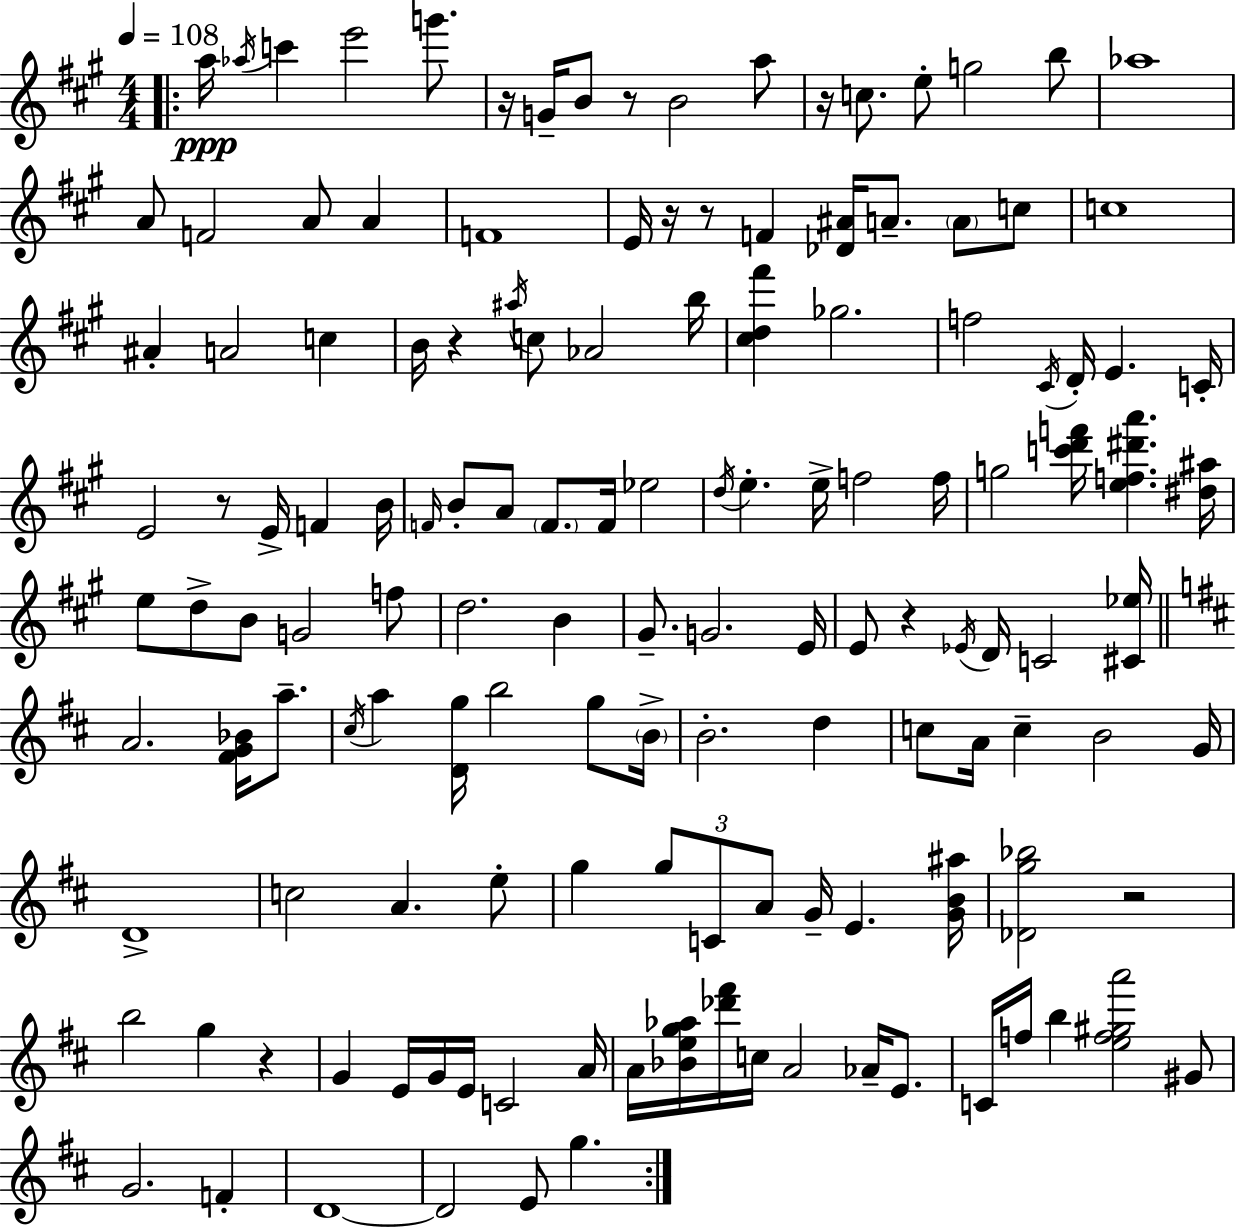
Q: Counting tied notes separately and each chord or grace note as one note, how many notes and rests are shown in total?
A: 139